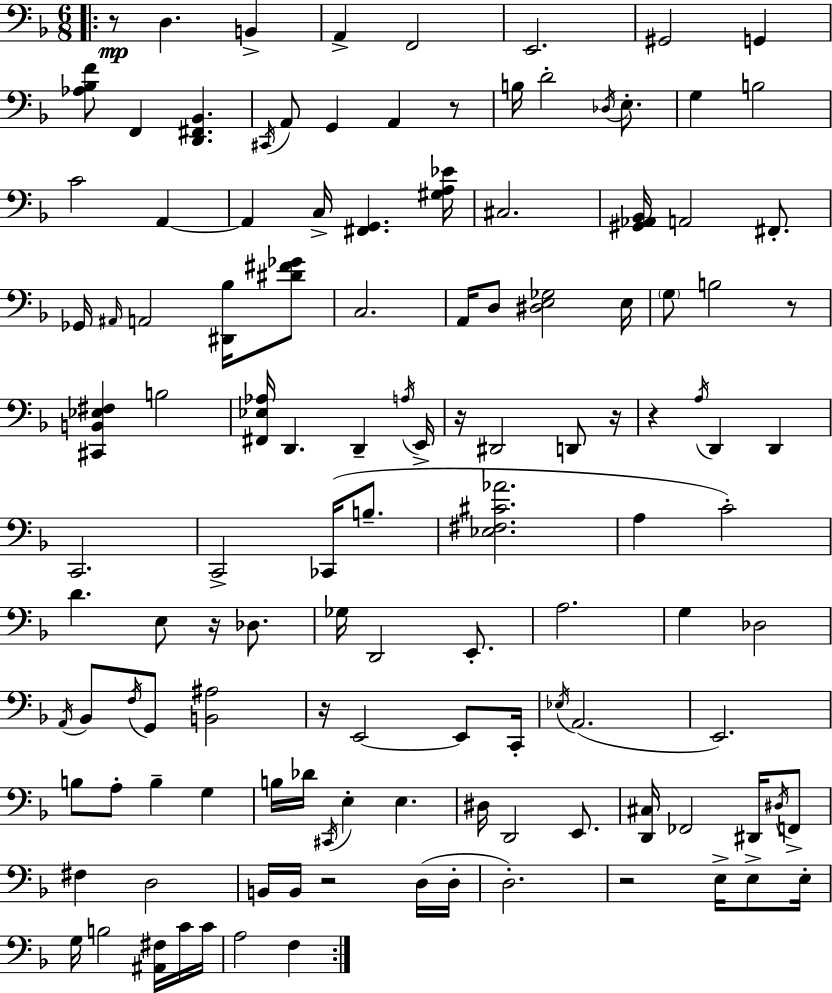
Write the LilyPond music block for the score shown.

{
  \clef bass
  \numericTimeSignature
  \time 6/8
  \key d \minor
  \repeat volta 2 { \bar ".|:" r8\mp d4. b,4-> | a,4-> f,2 | e,2. | gis,2 g,4 | \break <aes bes f'>8 f,4 <d, fis, bes,>4. | \acciaccatura { cis,16 } a,8 g,4 a,4 r8 | b16 d'2-. \acciaccatura { des16 } e8.-. | g4 b2 | \break c'2 a,4~ | a,4 c16-> <fis, g,>4. <gis a ees'>16 | cis2. | <gis, aes, bes,>16 a,2 fis,8.-. | \break ges,16 \grace { ais,16 } a,2 <dis, bes>16 <dis' fis' ges'>8 | c2. | a,16 d8 <dis e ges>2 e16 | \parenthesize g8 b2 r8 | \break <cis, b, ees fis>4 b2 | <fis, ees aes>16 d,4. d,4-- \acciaccatura { a16 } e,16-> | r16 dis,2 d,8 r16 | r4 \acciaccatura { a16 } d,4 d,4 | \break c,2. | c,2-> ces,16( b8.-- | <ees fis cis' aes'>2. | a4 c'2-.) | \break d'4. e8 r16 des8. | ges16 d,2 e,8.-. | a2. | g4 des2 | \break \acciaccatura { a,16 } bes,8 \acciaccatura { f16 } g,8 <b, ais>2 | r16 e,2~ e,8 c,16-. | \acciaccatura { ees16 }( a,2. | e,2.) | \break b8 a8-. b4-- g4 | b16 des'16 \acciaccatura { cis,16 } e4-. e4. | dis16 d,2 e,8. | <d, cis>16 fes,2 dis,16 \acciaccatura { dis16 } f,8-> | \break fis4 d2 | b,16 b,16 r2 d16( d16-. | d2.-.) | r2 e16-> e8-> e16-. | \break g16 b2 <ais, fis>16 c'16 c'16 | a2 f4 | }
}